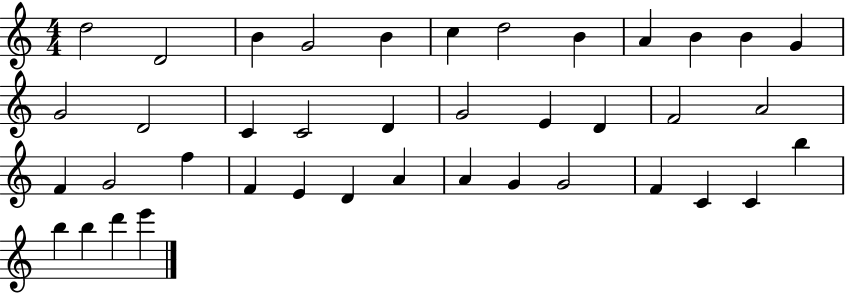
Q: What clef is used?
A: treble